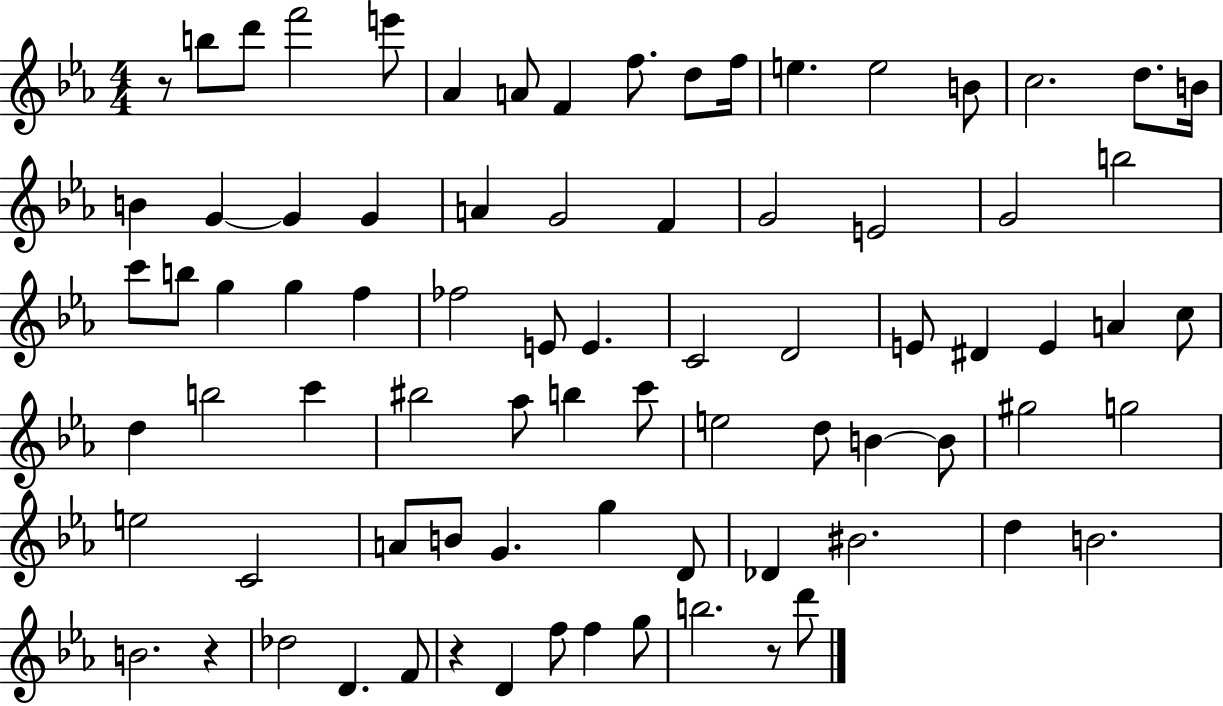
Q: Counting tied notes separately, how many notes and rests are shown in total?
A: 80